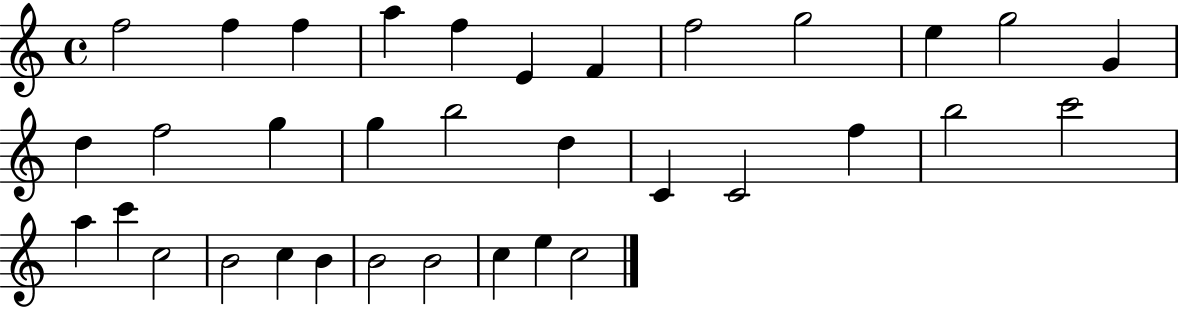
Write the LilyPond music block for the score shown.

{
  \clef treble
  \time 4/4
  \defaultTimeSignature
  \key c \major
  f''2 f''4 f''4 | a''4 f''4 e'4 f'4 | f''2 g''2 | e''4 g''2 g'4 | \break d''4 f''2 g''4 | g''4 b''2 d''4 | c'4 c'2 f''4 | b''2 c'''2 | \break a''4 c'''4 c''2 | b'2 c''4 b'4 | b'2 b'2 | c''4 e''4 c''2 | \break \bar "|."
}